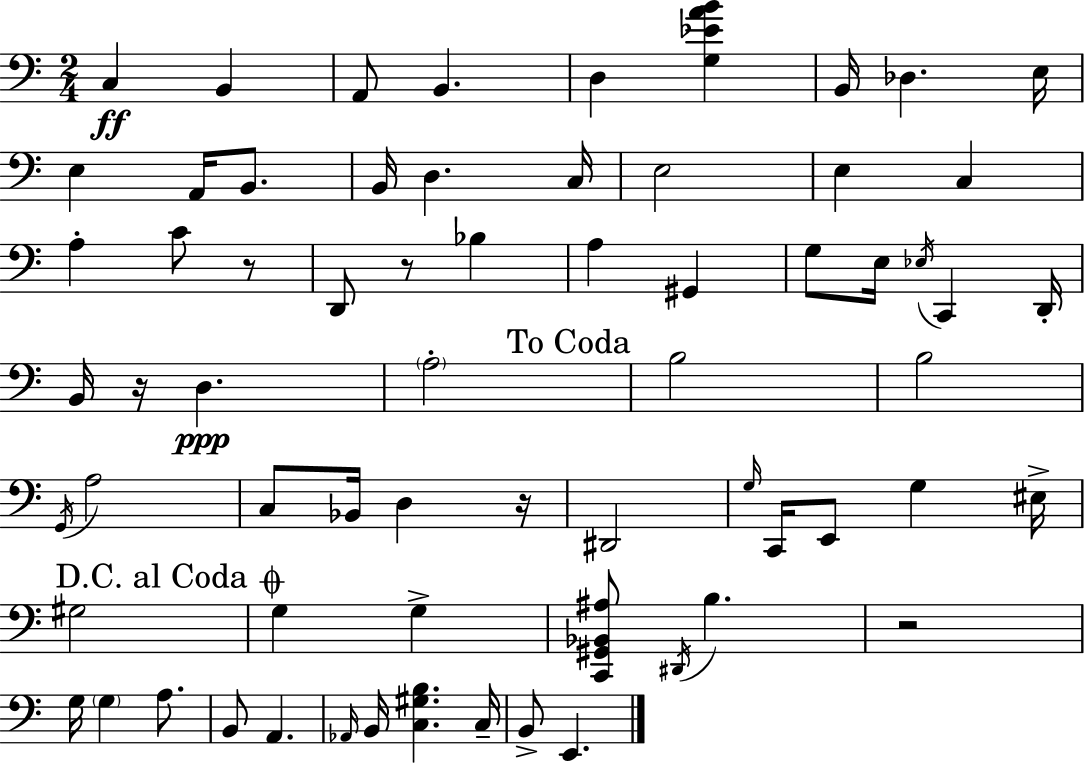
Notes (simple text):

C3/q B2/q A2/e B2/q. D3/q [G3,Eb4,A4,B4]/q B2/s Db3/q. E3/s E3/q A2/s B2/e. B2/s D3/q. C3/s E3/h E3/q C3/q A3/q C4/e R/e D2/e R/e Bb3/q A3/q G#2/q G3/e E3/s {Eb3/s} C2/q D2/s B2/s R/s D3/q. A3/h B3/h B3/h {G2/s} A3/h C3/e Bb2/s D3/q R/s D#2/h {G3/s} C2/s E2/e G3/q E#3/s G#3/h G3/q G3/q [C2,G#2,Bb2,A#3]/e {D#2/s} B3/q. R/h G3/s G3/q A3/e. B2/e A2/q. {Ab2/s} B2/s [C3,G#3,B3]/q. C3/s B2/e E2/q.